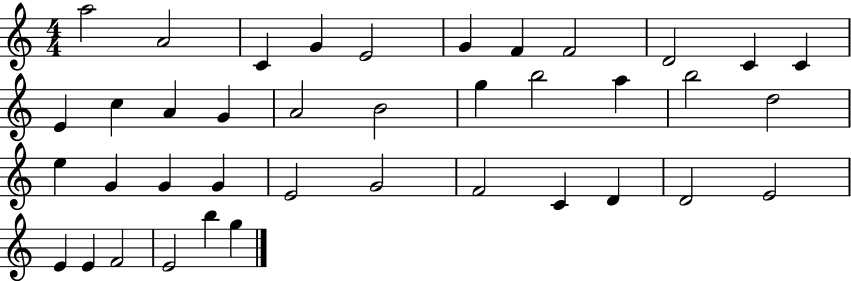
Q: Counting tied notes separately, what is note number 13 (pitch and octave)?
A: C5